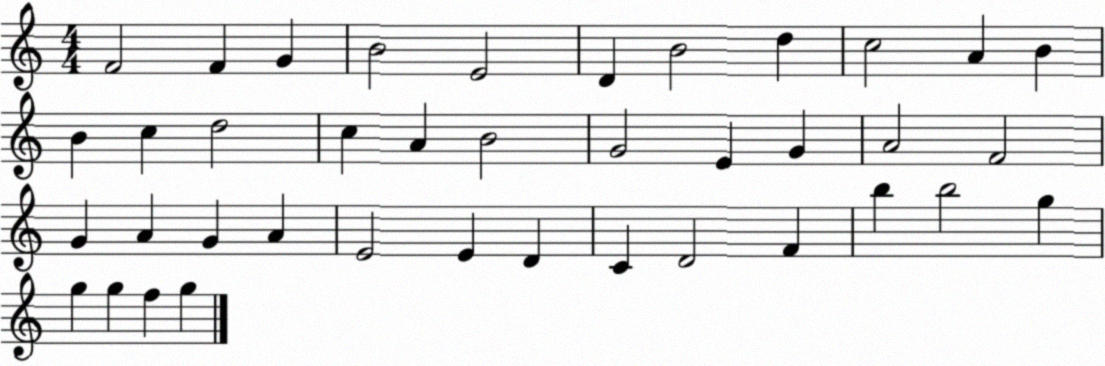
X:1
T:
M:4/4
L:1/8
K:C
F4 F2 G2 | B4 E4 | D2 B4 d2 | c4 A2 B2 |
B2 c2 d4 | c2 A2 B4 | G4 E2 G2 | A4 F4 |
G2 A2 G2 A2 | E4 E2 D2 | C2 D4 F2 | b2 b4 g2 |
g2 g2 f2 g2 |]